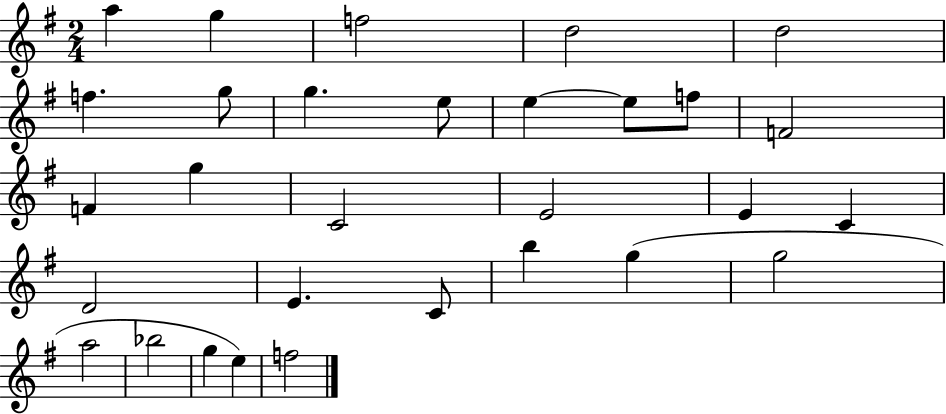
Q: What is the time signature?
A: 2/4